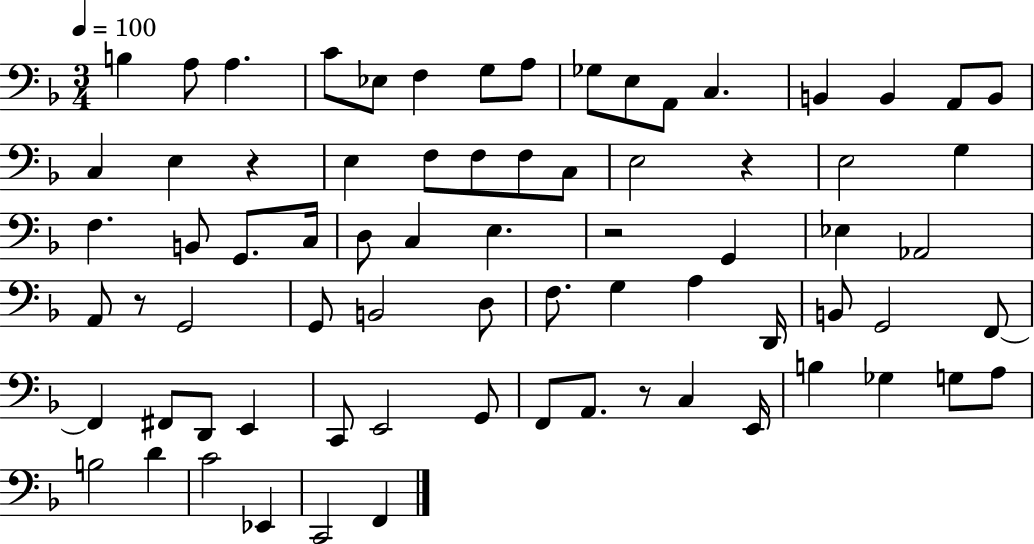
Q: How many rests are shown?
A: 5